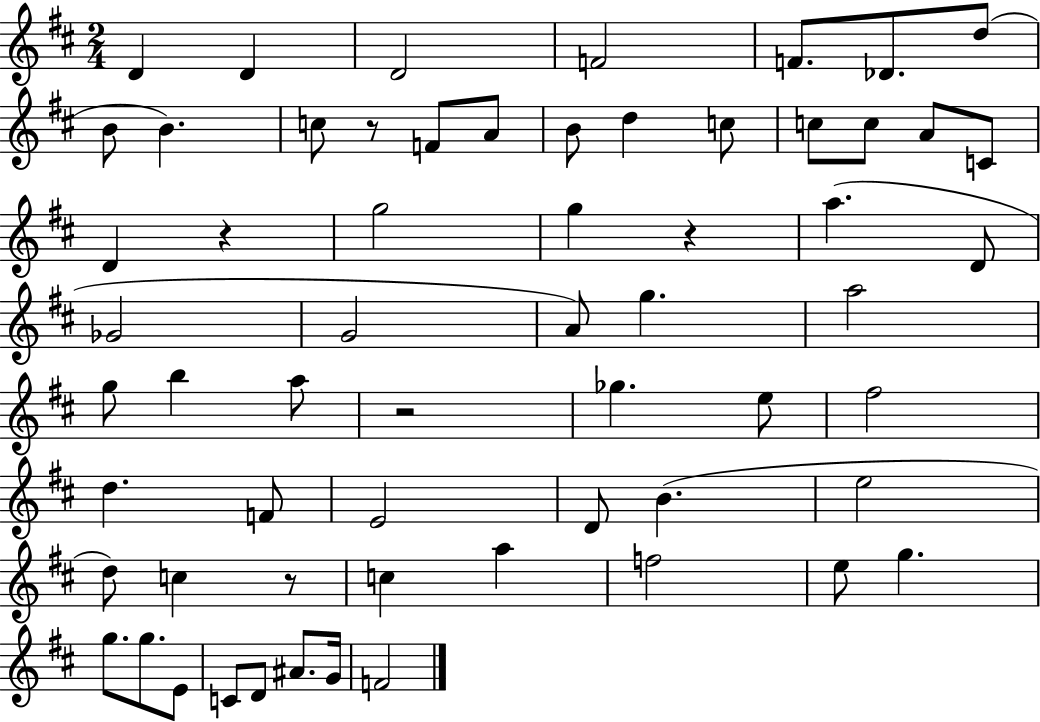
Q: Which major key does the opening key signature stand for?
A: D major